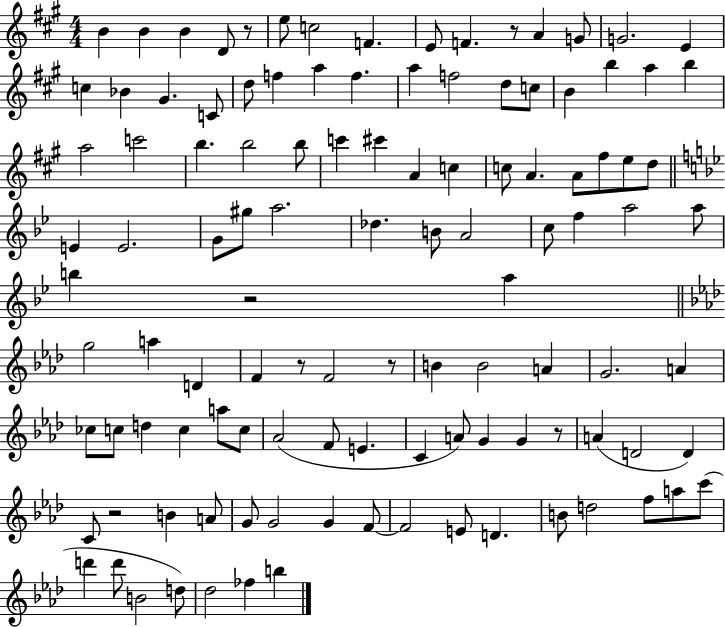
B4/q B4/q B4/q D4/e R/e E5/e C5/h F4/q. E4/e F4/q. R/e A4/q G4/e G4/h. E4/q C5/q Bb4/q G#4/q. C4/e D5/e F5/q A5/q F5/q. A5/q F5/h D5/e C5/e B4/q B5/q A5/q B5/q A5/h C6/h B5/q. B5/h B5/e C6/q C#6/q A4/q C5/q C5/e A4/q. A4/e F#5/e E5/e D5/e E4/q E4/h. G4/e G#5/e A5/h. Db5/q. B4/e A4/h C5/e F5/q A5/h A5/e B5/q R/h A5/q G5/h A5/q D4/q F4/q R/e F4/h R/e B4/q B4/h A4/q G4/h. A4/q Cb5/e C5/e D5/q C5/q A5/e C5/e Ab4/h F4/e E4/q. C4/q A4/e G4/q G4/q R/e A4/q D4/h D4/q C4/e R/h B4/q A4/e G4/e G4/h G4/q F4/e F4/h E4/e D4/q. B4/e D5/h F5/e A5/e C6/e D6/q D6/e B4/h D5/e Db5/h Fb5/q B5/q